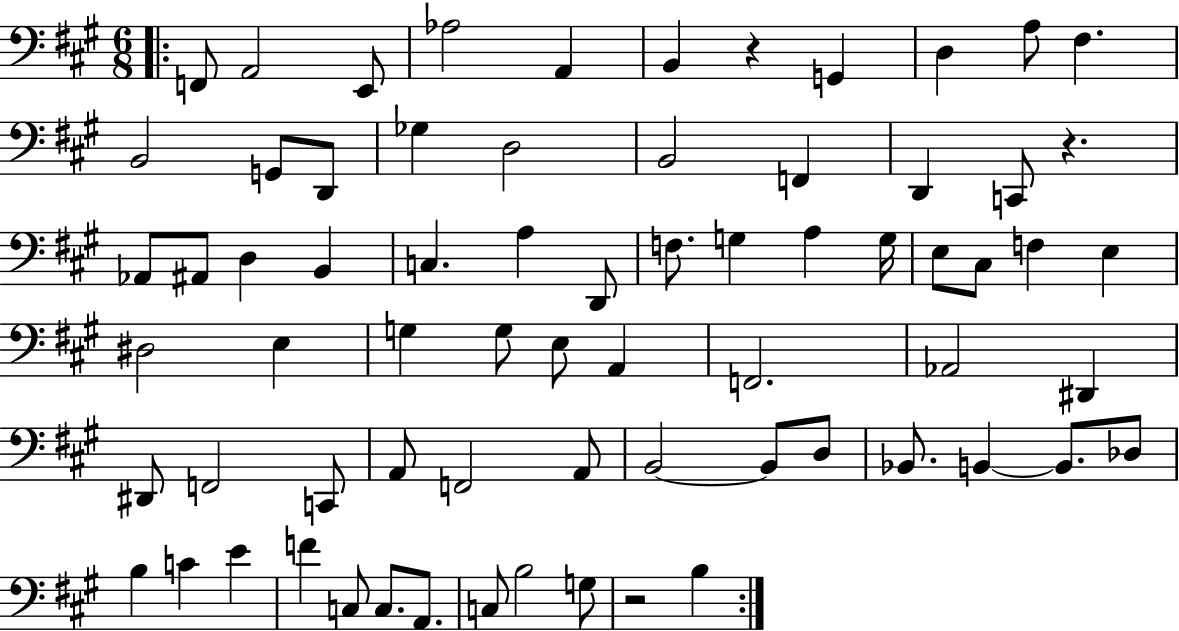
X:1
T:
M:6/8
L:1/8
K:A clef=bass
|: =F,, A,,4 E,, | _A,4 =A,,2 | B,,2 z2 =G,,2 | D,2 A, F,3 |
B,,4 =G,, D,, | _G,2 D,4 | B,,4 =F,,2 | D,,2 =C,, z3 |
_A,, ^A,, D,2 B,,2 | =C,3 A,2 D,, | =F,3/2 =G,2 A,2 =G,/2 | E, C, =F,2 E,2 |
^D,4 E,2 | =G,2 =G, E, A,,2 | =F,,6 | _A,,4 ^D,,2 |
^D,, =F,,4 =C,, | A,, =F,,4 A,, | B,,4- B,, D, | _B,,3/2 =B,,2- =B,,3/2 _D, |
B,2 =C2 E2 | =F2 =C, =C,3/2 A,,3/2 | =C, B,4 =G, | z4 B,2 :|